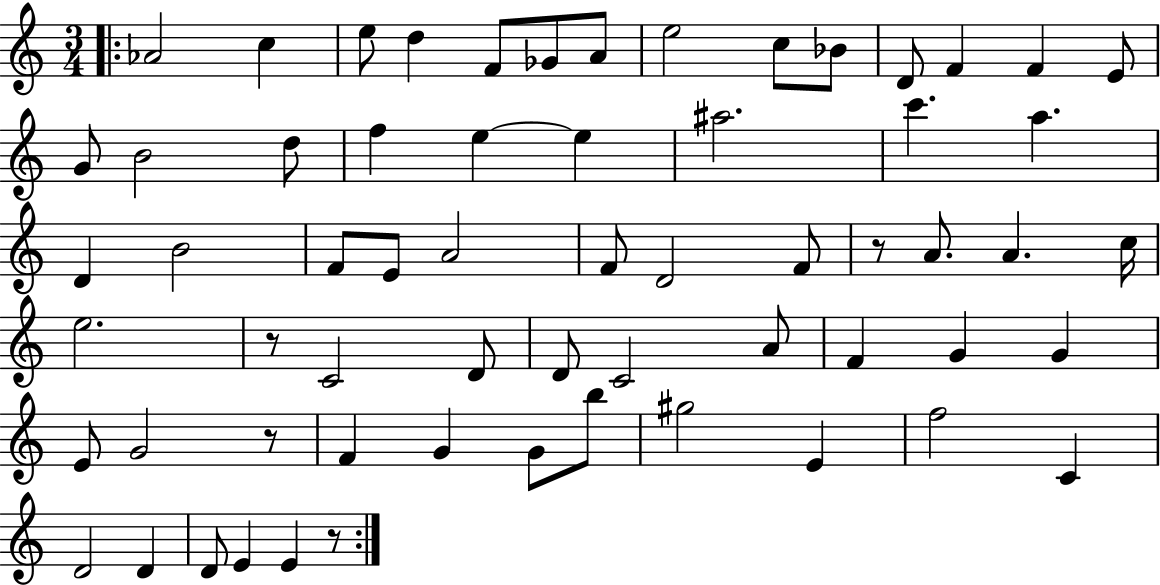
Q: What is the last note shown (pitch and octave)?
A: E4